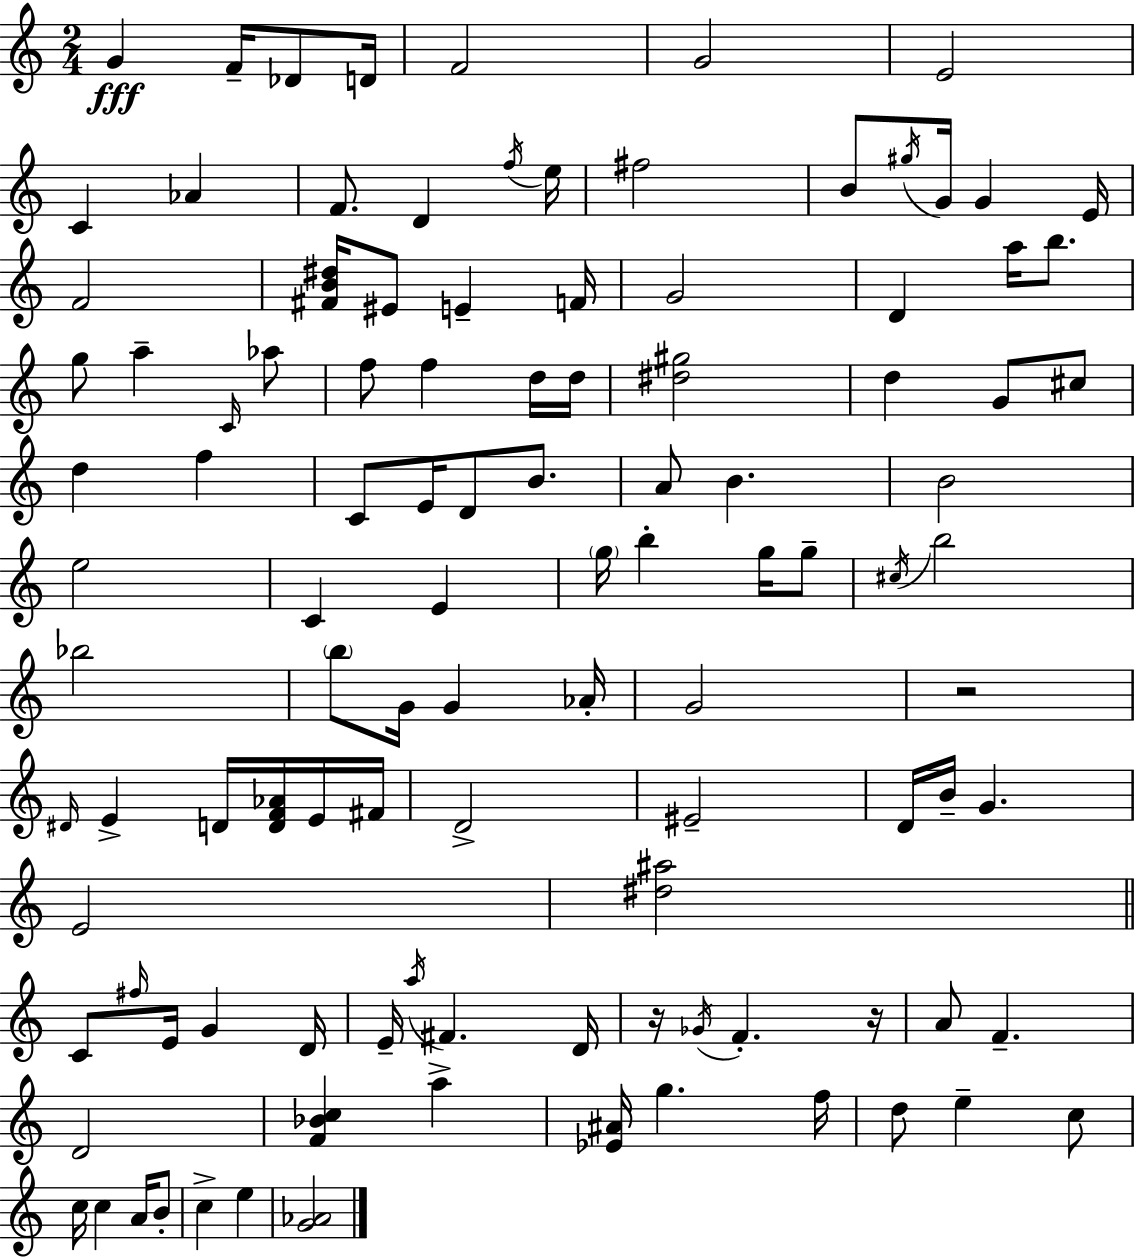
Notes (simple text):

G4/q F4/s Db4/e D4/s F4/h G4/h E4/h C4/q Ab4/q F4/e. D4/q {F5/s} E5/s F#5/h B4/e {G#5/s} G4/s G4/q E4/s F4/h [F#4,B4,D#5]/s E#4/e E4/q F4/s G4/h D4/q A5/s B5/e. G5/e A5/q {C4/s} Ab5/e F5/e F5/q D5/s D5/s [D#5,G#5]/h D5/q G4/e C#5/e D5/q F5/q C4/e E4/s D4/e B4/e. A4/e B4/q. B4/h E5/h C4/q E4/q G5/s B5/q G5/s G5/e {C#5/s} B5/h Bb5/h B5/e G4/s G4/q Ab4/s G4/h R/h {D#4/s} E4/q D4/s [D4,F4,Ab4]/s E4/s F#4/s D4/h E#4/h D4/s B4/s G4/q. E4/h [D#5,A#5]/h C4/e {F#5/s} E4/s G4/q D4/s E4/s {A5/s} F#4/q. D4/s R/s {Gb4/s} F4/q. R/s A4/e F4/q. D4/h [F4,Bb4,C5]/q A5/q [Eb4,A#4]/s G5/q. F5/s D5/e E5/q C5/e C5/s C5/q A4/s B4/e C5/q E5/q [G4,Ab4]/h